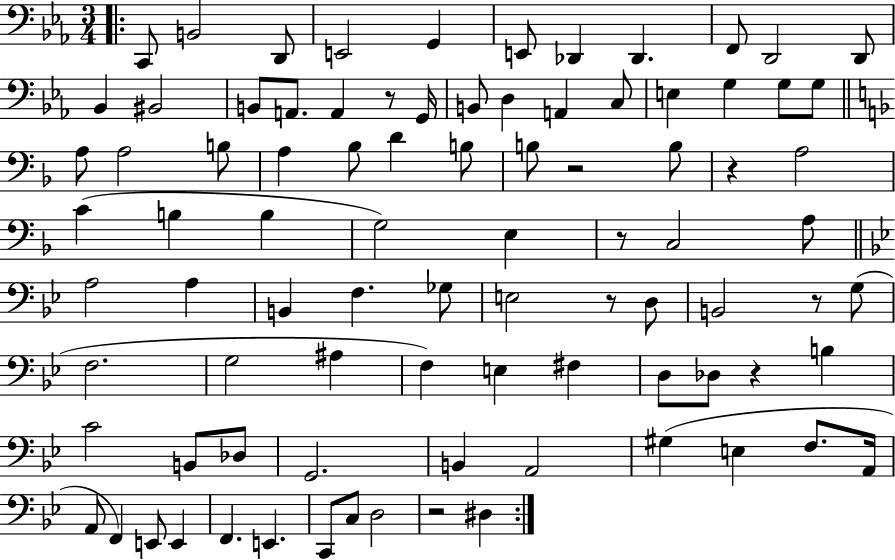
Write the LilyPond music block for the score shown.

{
  \clef bass
  \numericTimeSignature
  \time 3/4
  \key ees \major
  \repeat volta 2 { \bar ".|:" c,8 b,2 d,8 | e,2 g,4 | e,8 des,4 des,4. | f,8 d,2 d,8 | \break bes,4 bis,2 | b,8 a,8. a,4 r8 g,16 | b,8 d4 a,4 c8 | e4 g4 g8 g8 | \break \bar "||" \break \key f \major a8 a2 b8 | a4 bes8 d'4 b8 | b8 r2 b8 | r4 a2 | \break c'4( b4 b4 | g2) e4 | r8 c2 a8 | \bar "||" \break \key bes \major a2 a4 | b,4 f4. ges8 | e2 r8 d8 | b,2 r8 g8( | \break f2. | g2 ais4 | f4) e4 fis4 | d8 des8 r4 b4 | \break c'2 b,8 des8 | g,2. | b,4 a,2 | gis4( e4 f8. a,16 | \break a,8 f,4) e,8 e,4 | f,4. e,4. | c,8 c8 d2 | r2 dis4 | \break }
}